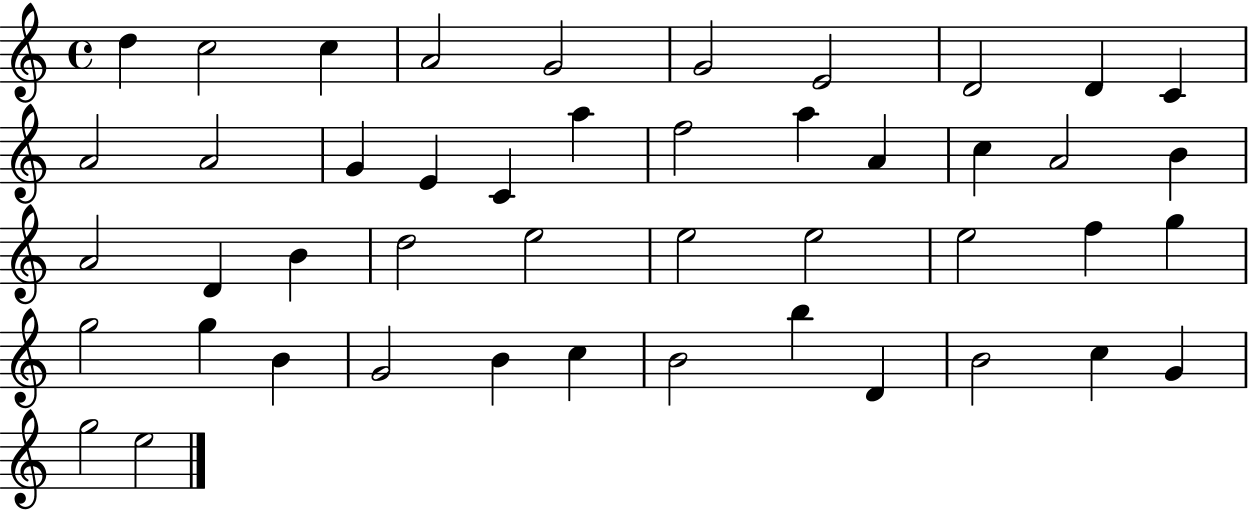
{
  \clef treble
  \time 4/4
  \defaultTimeSignature
  \key c \major
  d''4 c''2 c''4 | a'2 g'2 | g'2 e'2 | d'2 d'4 c'4 | \break a'2 a'2 | g'4 e'4 c'4 a''4 | f''2 a''4 a'4 | c''4 a'2 b'4 | \break a'2 d'4 b'4 | d''2 e''2 | e''2 e''2 | e''2 f''4 g''4 | \break g''2 g''4 b'4 | g'2 b'4 c''4 | b'2 b''4 d'4 | b'2 c''4 g'4 | \break g''2 e''2 | \bar "|."
}